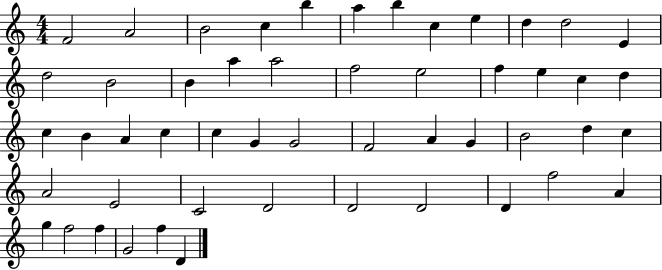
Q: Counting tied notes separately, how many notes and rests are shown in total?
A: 51